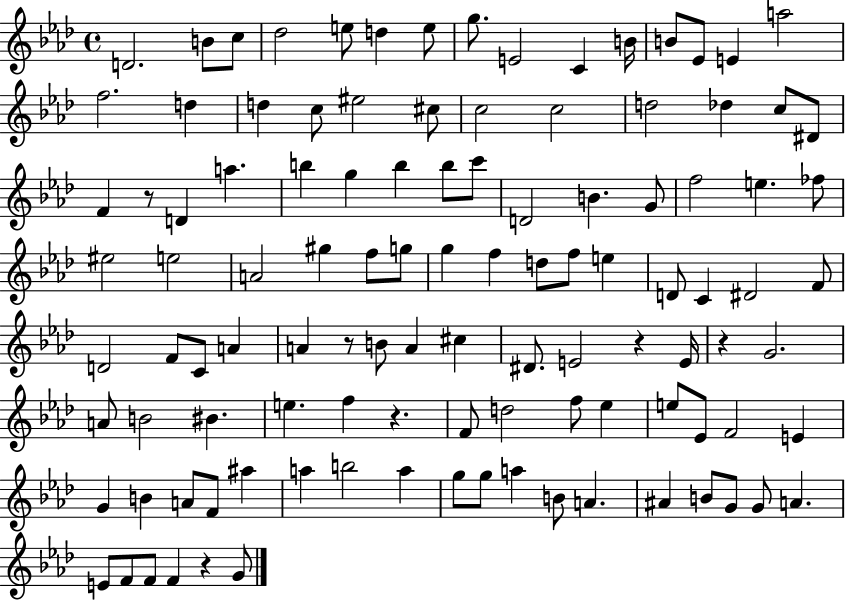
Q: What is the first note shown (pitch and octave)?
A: D4